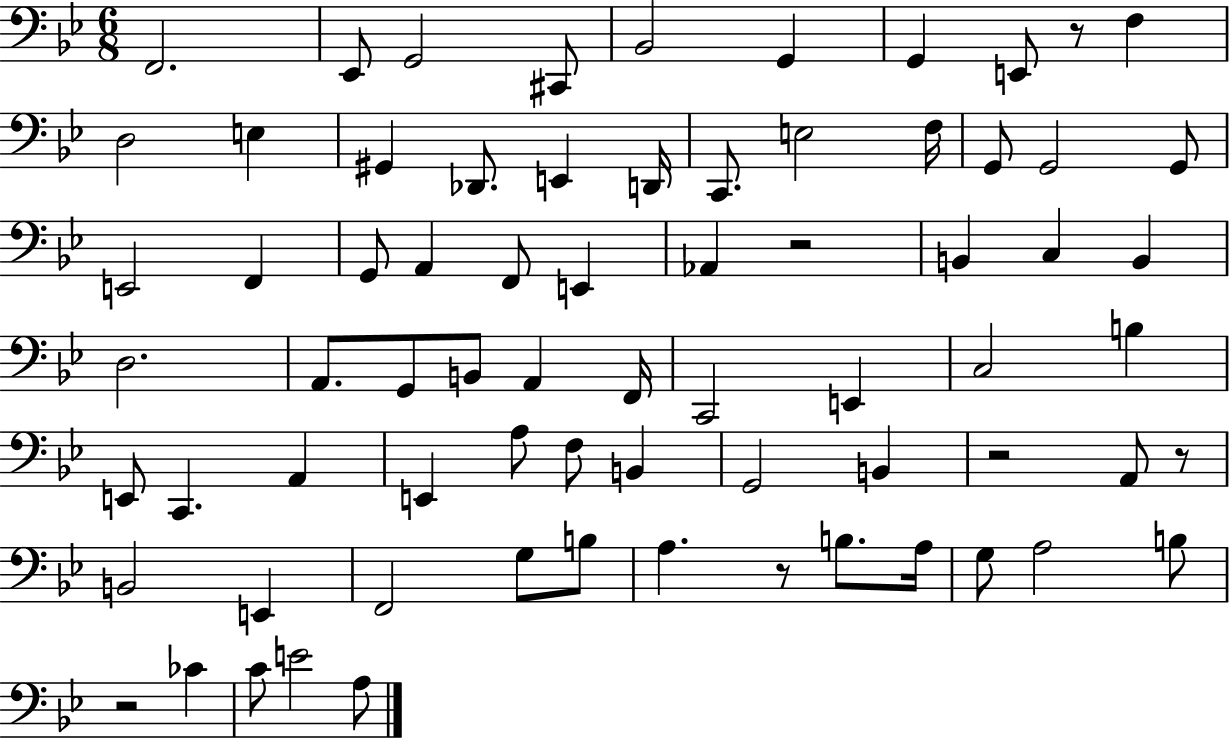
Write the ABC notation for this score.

X:1
T:
M:6/8
L:1/8
K:Bb clef=bass
F,,6 | E,, G,,4 ^C,, | B,,4 G,,2 | G,,2 =E,, z F,2 |
D,4 =E,2 | ^G,,2 _D,,3/2 =E,,2 =D,,/2 | C,,3/2 =E,4 F,/2 | G,, G,,4 G,, |
=E,,4 F,,2 | G,, A,,2 F,, =E,,2 | _A,,2 z4 | =B,,2 C,2 =B,,2 |
D,6 | A,,3/2 G,, =B,, A,,2 F,,/2 | C,,4 =E,,2 | C,4 =B,2 |
=E,, C,,3 A,,2 | =E,,2 A, F, =B,,2 | G,,4 =B,,2 | z4 A,, z |
=B,,4 =E,,2 | F,,4 G, =B, | A,3 z =B,3/2 A,/2 | G, A,4 =B, |
z4 _C2 | C =E4 A, |]